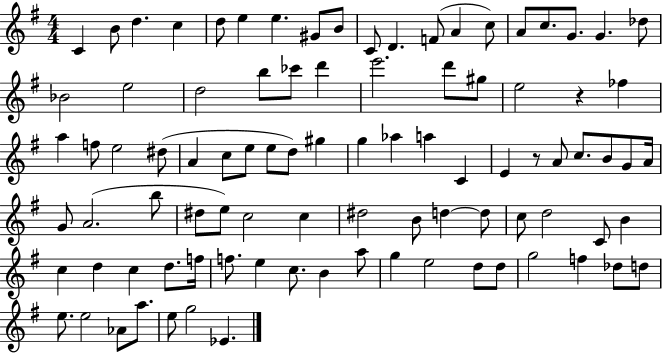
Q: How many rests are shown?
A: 2